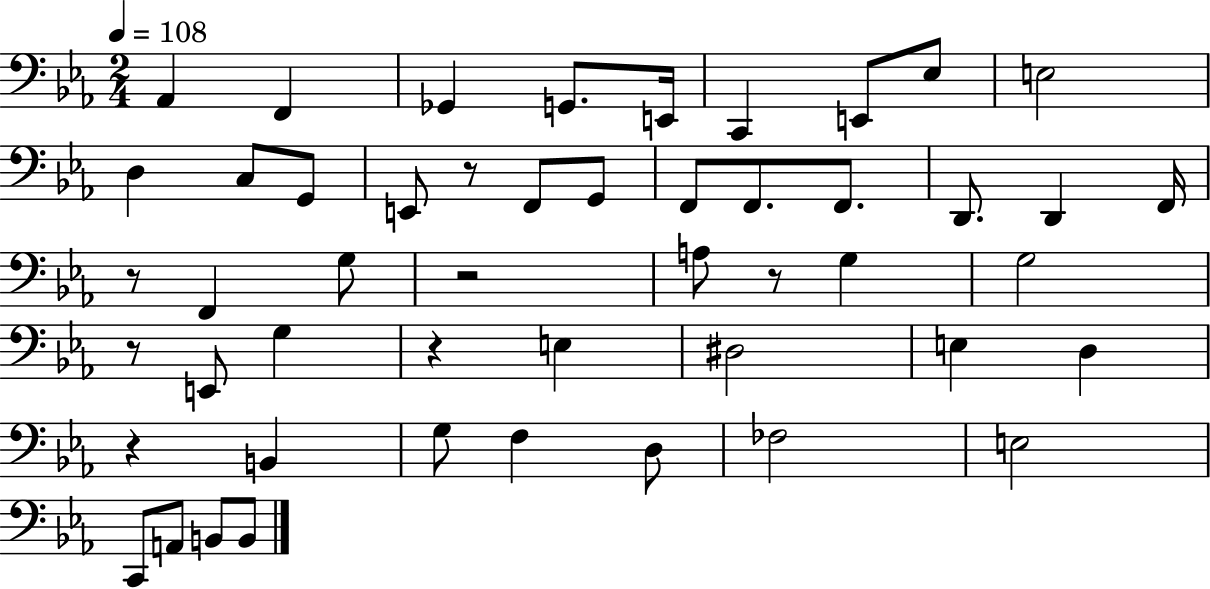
{
  \clef bass
  \numericTimeSignature
  \time 2/4
  \key ees \major
  \tempo 4 = 108
  aes,4 f,4 | ges,4 g,8. e,16 | c,4 e,8 ees8 | e2 | \break d4 c8 g,8 | e,8 r8 f,8 g,8 | f,8 f,8. f,8. | d,8. d,4 f,16 | \break r8 f,4 g8 | r2 | a8 r8 g4 | g2 | \break r8 e,8 g4 | r4 e4 | dis2 | e4 d4 | \break r4 b,4 | g8 f4 d8 | fes2 | e2 | \break c,8 a,8 b,8 b,8 | \bar "|."
}